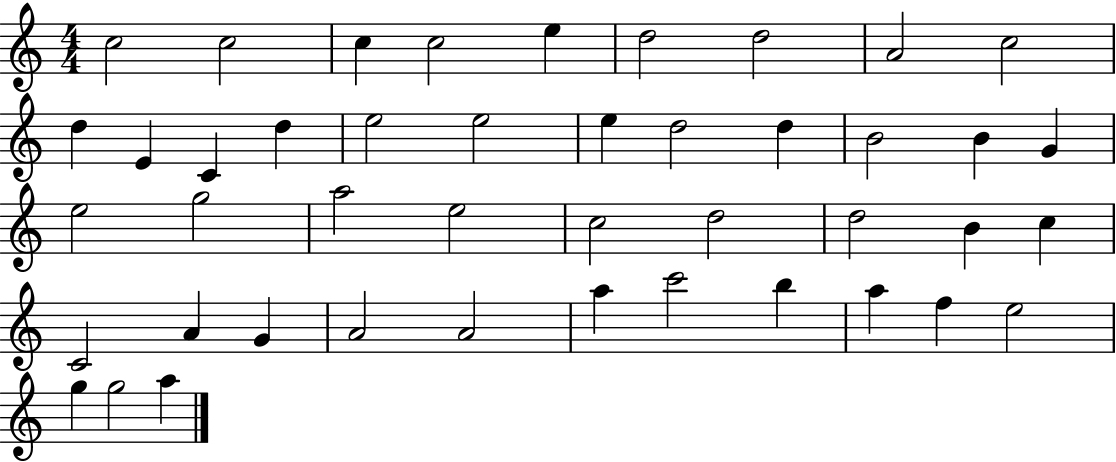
X:1
T:
M:4/4
L:1/8
K:C
c4 c4 | c2 c4 e2 | d4 d4 | A4 c4 |
d2 E2 C2 d2 | e4 e4 | e2 d4 d2 | B4 B2 G2 |
e4 g4 | a4 e4 | c4 d4 | d4 B2 c2 |
C4 A2 G2 | A4 A4 | a2 c'4 b2 | a2 f2 e4 |
g2 g4 a2 |]